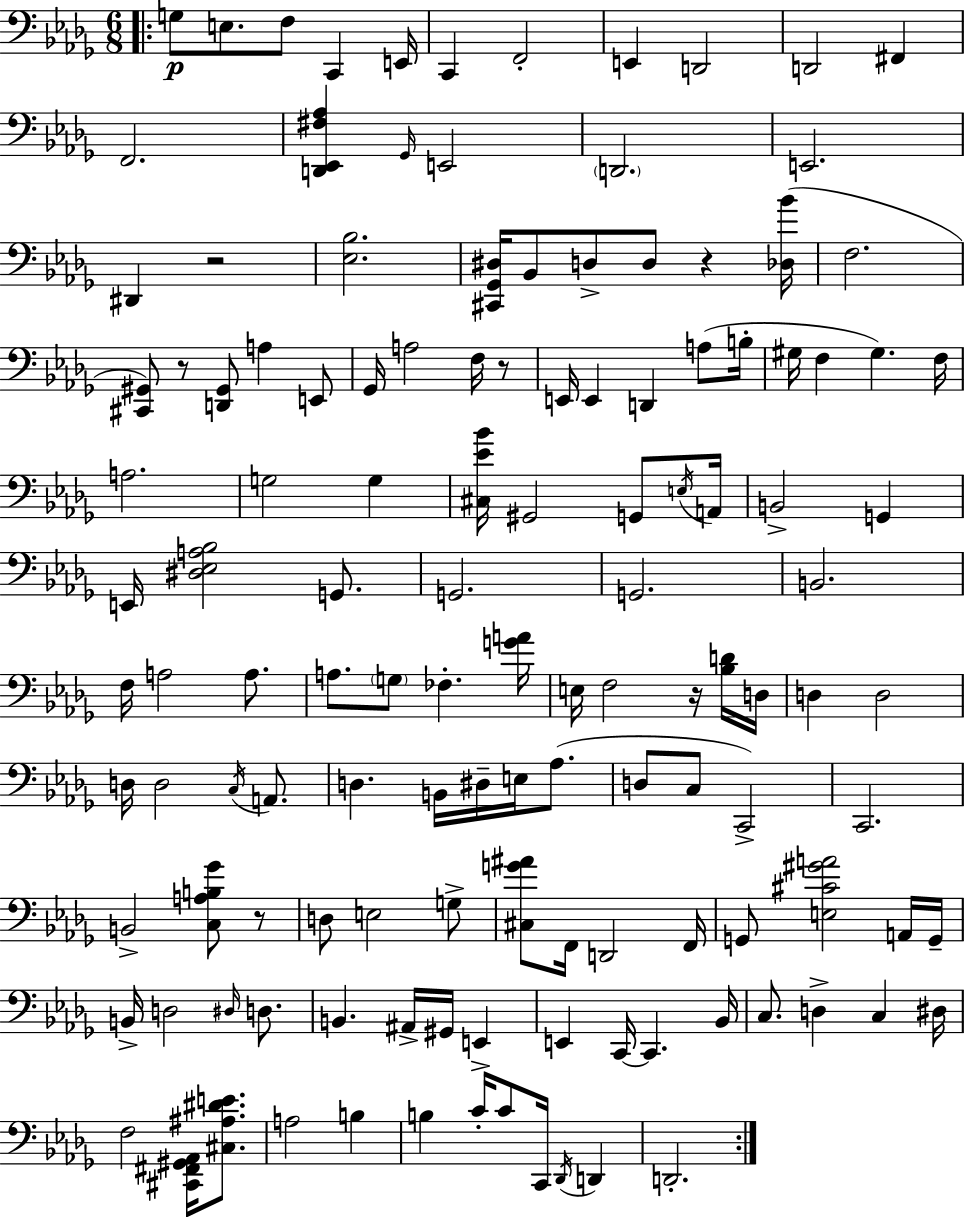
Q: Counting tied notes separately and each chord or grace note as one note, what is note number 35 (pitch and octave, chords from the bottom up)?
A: D2